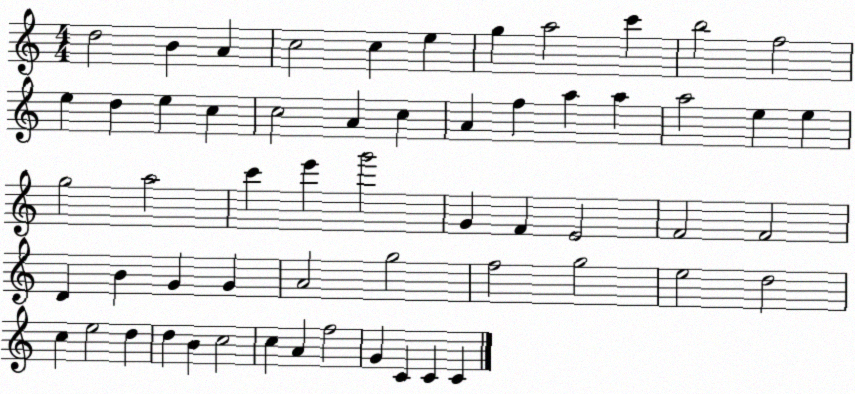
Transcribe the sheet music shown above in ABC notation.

X:1
T:
M:4/4
L:1/8
K:C
d4 B2 A2 | c4 c2 e2 | g2 a4 c'2 | b4 f4 |
e2 d2 e2 c2 | c4 A2 c2 | A2 f2 a2 a2 | a4 e2 e2 |
g4 a4 | c'2 e'2 g'4 | G2 F2 E4 | F4 F4 |
D2 B2 G2 G2 | A4 g4 | f4 g4 | e4 d4 |
c2 e4 d2 | d2 B2 c4 | c2 A2 f4 | G2 C2 C2 C2 |]